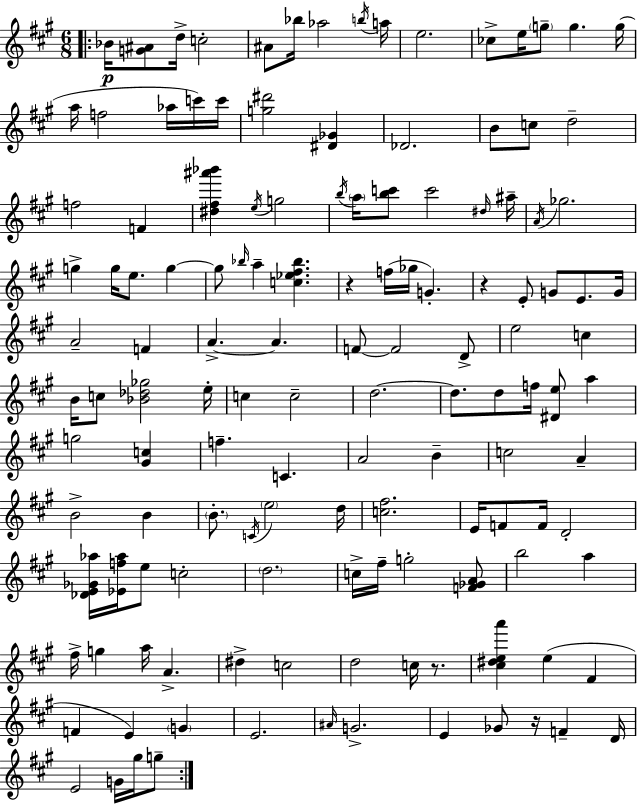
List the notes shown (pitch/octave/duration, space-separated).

Bb4/s [G4,A#4]/e D5/s C5/h A#4/e Bb5/s Ab5/h {B5/s} A5/s E5/h. Cb5/e E5/s G5/e G5/q. G5/s A5/s F5/h Ab5/s C6/s C6/s [G5,D#6]/h [D#4,Gb4]/q Db4/h. B4/e C5/e D5/h F5/h F4/q [D#5,F#5,A#6,Bb6]/q {E5/s} G5/h {B5/s} A5/s [B5,C6]/e C6/h {D#5/s} A#5/s {A4/s} Gb5/h. G5/q G5/s E5/e. G5/q G5/e {Bb5/s} A5/q [C5,Eb5,F#5,Bb5]/q. R/q F5/s Gb5/s G4/q. R/q E4/e G4/e E4/e. G4/s A4/h F4/q A4/q. A4/q. F4/e F4/h D4/e E5/h C5/q B4/s C5/e [Bb4,Db5,Gb5]/h E5/s C5/q C5/h D5/h. D5/e. D5/e F5/s [D#4,E5]/e A5/q G5/h [G#4,C5]/q F5/q. C4/q. A4/h B4/q C5/h A4/q B4/h B4/q B4/e. {C4/s} E5/h D5/s [C5,F#5]/h. E4/s F4/e F4/s D4/h [Db4,E4,Gb4,Ab5]/s [Eb4,F5,Ab5]/s E5/e C5/h D5/h. C5/s F#5/s G5/h [F4,Gb4,A4]/e B5/h A5/q F#5/s G5/q A5/s A4/q. D#5/q C5/h D5/h C5/s R/e. [C#5,D#5,E5,A6]/q E5/q F#4/q F4/q E4/q G4/q E4/h. {A#4/s} G4/h. E4/q Gb4/e R/s F4/q D4/s E4/h G4/s G#5/s G5/e